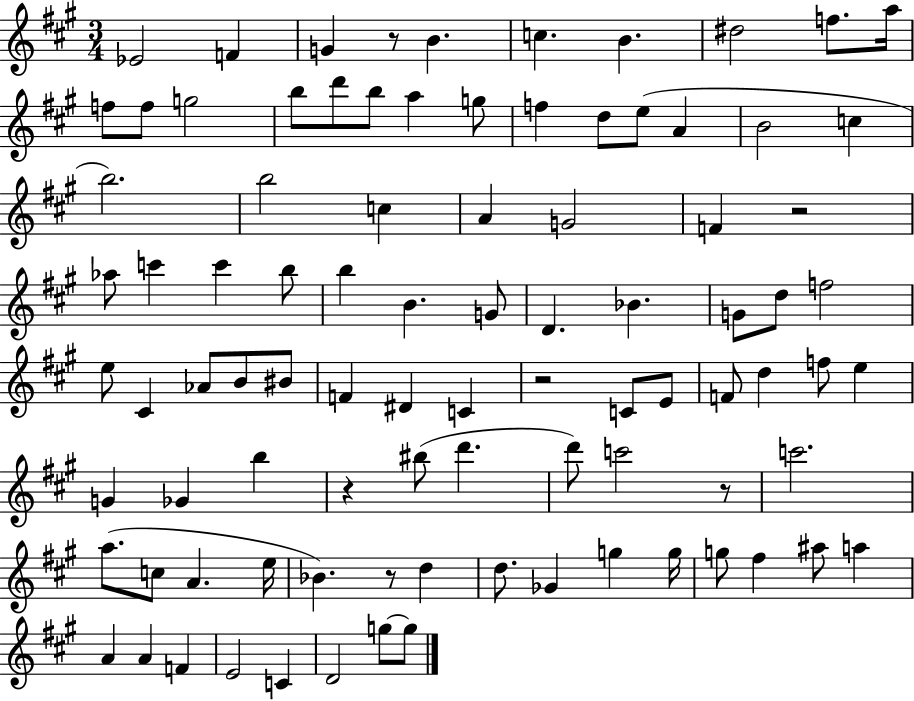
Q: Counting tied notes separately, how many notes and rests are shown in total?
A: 91